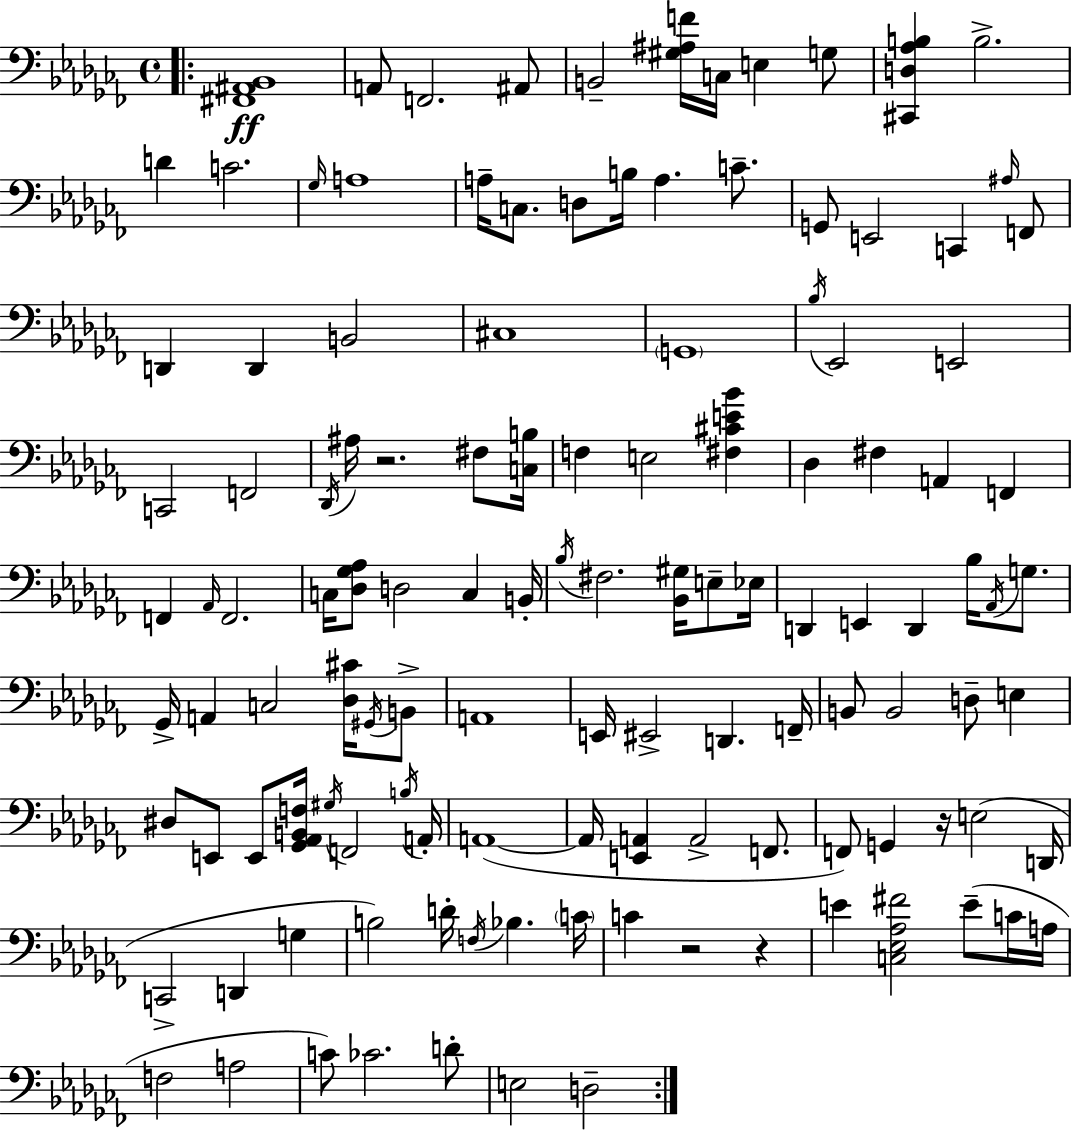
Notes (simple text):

[F#2,A#2,Bb2]/w A2/e F2/h. A#2/e B2/h [G#3,A#3,F4]/s C3/s E3/q G3/e [C#2,D3,Ab3,B3]/q B3/h. D4/q C4/h. {Gb3/s} A3/w A3/s C3/e. D3/e B3/s A3/q. C4/e. G2/e E2/h C2/q {A#3/s} F2/e D2/q D2/q B2/h C#3/w G2/w {Bb3/s} Eb2/h E2/h C2/h F2/h {Db2/s} A#3/s R/h. F#3/e [C3,B3]/s F3/q E3/h [F#3,C#4,E4,Bb4]/q Db3/q F#3/q A2/q F2/q F2/q {Ab2/s} F2/h. C3/s [Db3,Gb3,Ab3]/e D3/h C3/q B2/s {Bb3/s} F#3/h. [Bb2,G#3]/s E3/e Eb3/s D2/q E2/q D2/q Bb3/s {Ab2/s} G3/e. Gb2/s A2/q C3/h [Db3,C#4]/s {G#2/s} B2/e A2/w E2/s E#2/h D2/q. F2/s B2/e B2/h D3/e E3/q D#3/e E2/e E2/e [Gb2,Ab2,B2,F3]/s {G#3/s} F2/h {B3/s} A2/s A2/w A2/s [E2,A2]/q A2/h F2/e. F2/e G2/q R/s E3/h D2/s C2/h D2/q G3/q B3/h D4/s {F3/s} Bb3/q. C4/s C4/q R/h R/q E4/q [C3,Eb3,Ab3,F#4]/h E4/e C4/s A3/s F3/h A3/h C4/e Cb4/h. D4/e E3/h D3/h